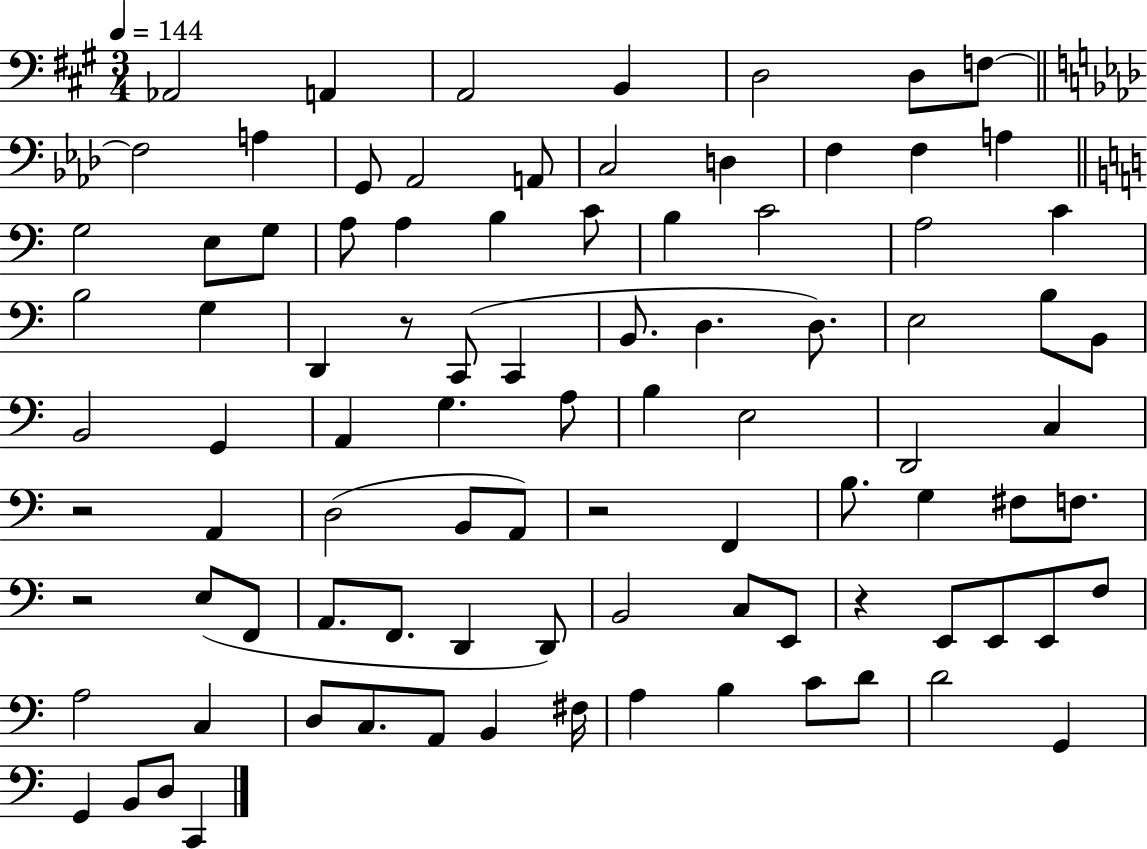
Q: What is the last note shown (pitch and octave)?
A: C2